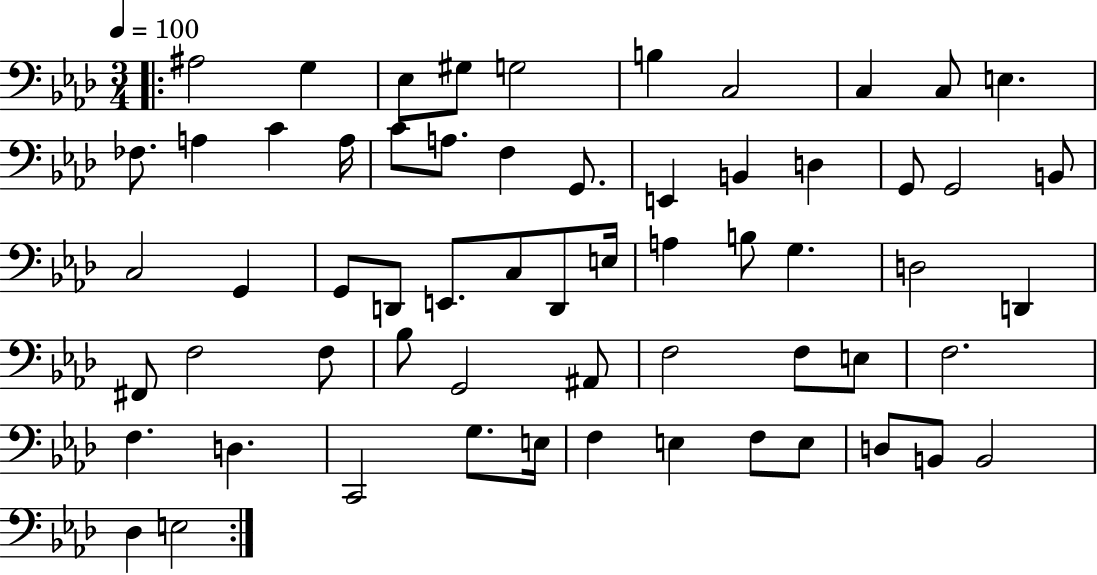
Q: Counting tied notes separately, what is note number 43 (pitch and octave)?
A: A#2